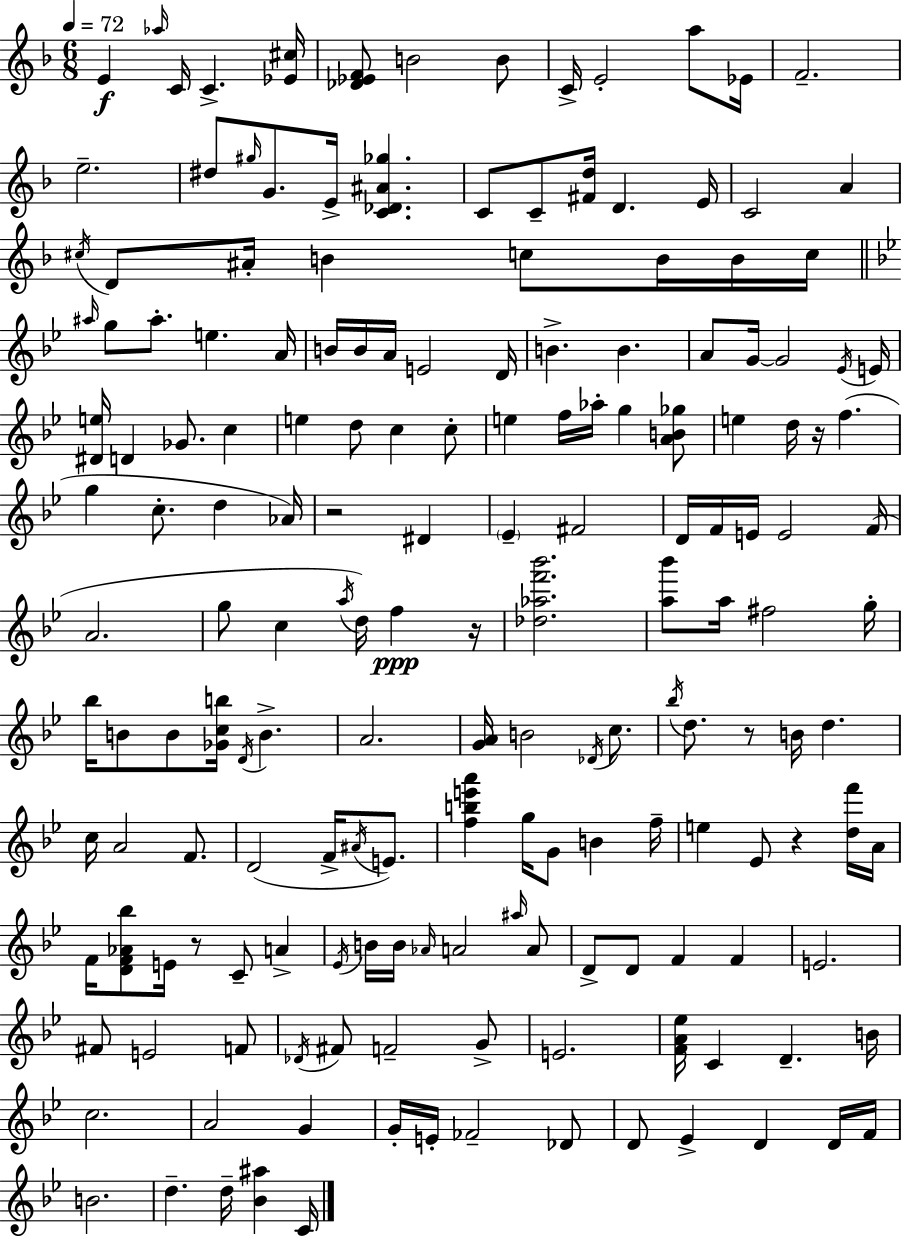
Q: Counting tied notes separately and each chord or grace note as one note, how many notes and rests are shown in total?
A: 173